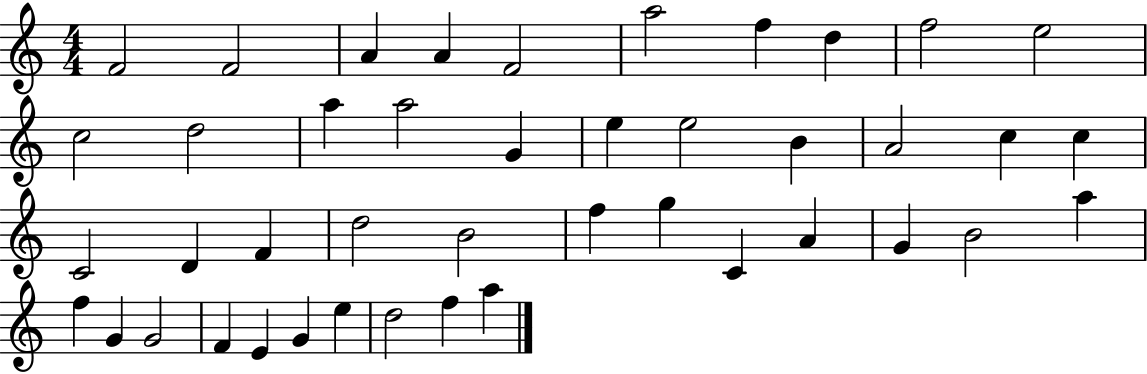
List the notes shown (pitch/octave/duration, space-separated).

F4/h F4/h A4/q A4/q F4/h A5/h F5/q D5/q F5/h E5/h C5/h D5/h A5/q A5/h G4/q E5/q E5/h B4/q A4/h C5/q C5/q C4/h D4/q F4/q D5/h B4/h F5/q G5/q C4/q A4/q G4/q B4/h A5/q F5/q G4/q G4/h F4/q E4/q G4/q E5/q D5/h F5/q A5/q